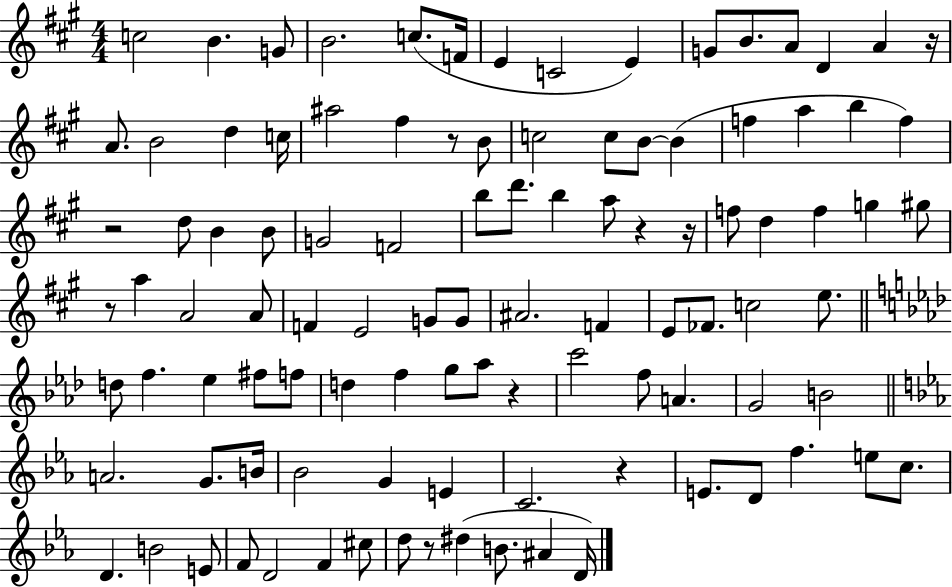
C5/h B4/q. G4/e B4/h. C5/e. F4/s E4/q C4/h E4/q G4/e B4/e. A4/e D4/q A4/q R/s A4/e. B4/h D5/q C5/s A#5/h F#5/q R/e B4/e C5/h C5/e B4/e B4/q F5/q A5/q B5/q F5/q R/h D5/e B4/q B4/e G4/h F4/h B5/e D6/e. B5/q A5/e R/q R/s F5/e D5/q F5/q G5/q G#5/e R/e A5/q A4/h A4/e F4/q E4/h G4/e G4/e A#4/h. F4/q E4/e Fb4/e. C5/h E5/e. D5/e F5/q. Eb5/q F#5/e F5/e D5/q F5/q G5/e Ab5/e R/q C6/h F5/e A4/q. G4/h B4/h A4/h. G4/e. B4/s Bb4/h G4/q E4/q C4/h. R/q E4/e. D4/e F5/q. E5/e C5/e. D4/q. B4/h E4/e F4/e D4/h F4/q C#5/e D5/e R/e D#5/q B4/e. A#4/q D4/s